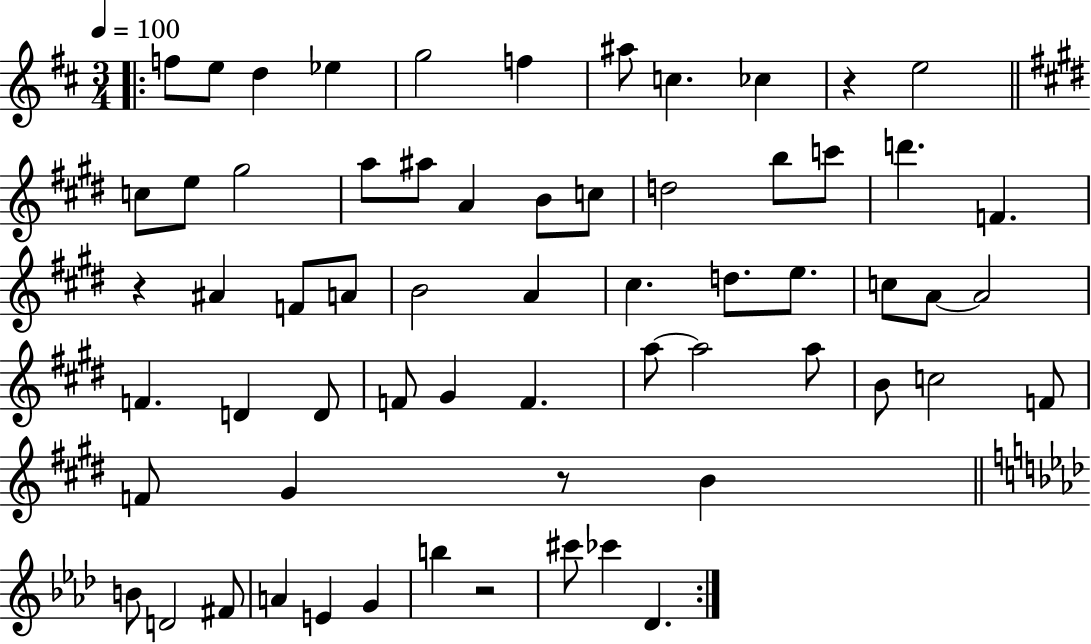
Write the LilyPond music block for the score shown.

{
  \clef treble
  \numericTimeSignature
  \time 3/4
  \key d \major
  \tempo 4 = 100
  \repeat volta 2 { \bar ".|:" f''8 e''8 d''4 ees''4 | g''2 f''4 | ais''8 c''4. ces''4 | r4 e''2 | \break \bar "||" \break \key e \major c''8 e''8 gis''2 | a''8 ais''8 a'4 b'8 c''8 | d''2 b''8 c'''8 | d'''4. f'4. | \break r4 ais'4 f'8 a'8 | b'2 a'4 | cis''4. d''8. e''8. | c''8 a'8~ a'2 | \break f'4. d'4 d'8 | f'8 gis'4 f'4. | a''8~ a''2 a''8 | b'8 c''2 f'8 | \break f'8 gis'4 r8 b'4 | \bar "||" \break \key f \minor b'8 d'2 fis'8 | a'4 e'4 g'4 | b''4 r2 | cis'''8 ces'''4 des'4. | \break }
}